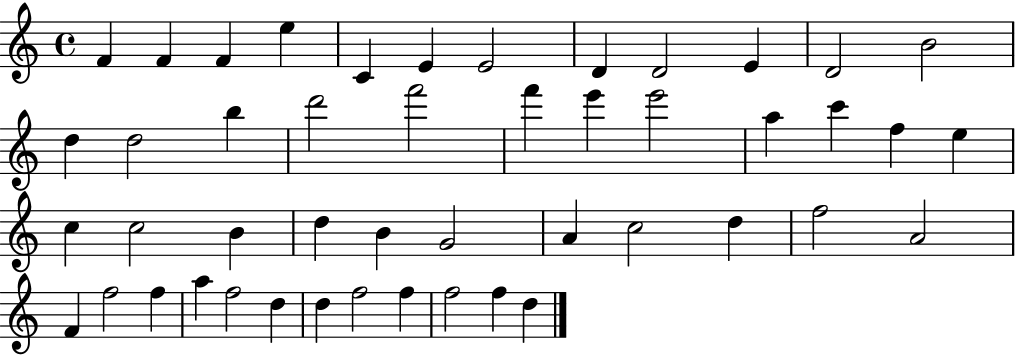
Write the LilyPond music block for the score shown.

{
  \clef treble
  \time 4/4
  \defaultTimeSignature
  \key c \major
  f'4 f'4 f'4 e''4 | c'4 e'4 e'2 | d'4 d'2 e'4 | d'2 b'2 | \break d''4 d''2 b''4 | d'''2 f'''2 | f'''4 e'''4 e'''2 | a''4 c'''4 f''4 e''4 | \break c''4 c''2 b'4 | d''4 b'4 g'2 | a'4 c''2 d''4 | f''2 a'2 | \break f'4 f''2 f''4 | a''4 f''2 d''4 | d''4 f''2 f''4 | f''2 f''4 d''4 | \break \bar "|."
}